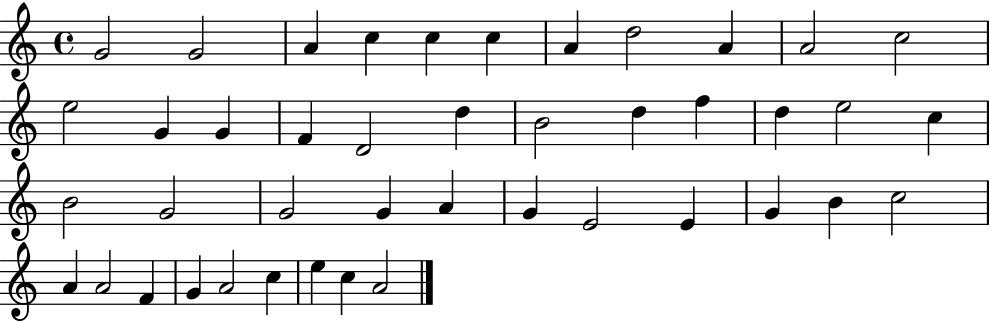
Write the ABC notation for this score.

X:1
T:
M:C
L:1/8
K:C
G4 G4 | A2 c2 c2 c2 | A2 d4 A2 | A4 c4 |
e4 G2 G2 | F2 D4 d2 | B4 d2 f2 | d2 e4 c2 |
B4 G4 | G4 G2 A2 | G2 E4 E2 | G2 B2 c4 |
A2 A4 F2 | G2 A4 c2 | e2 c2 A4 |]